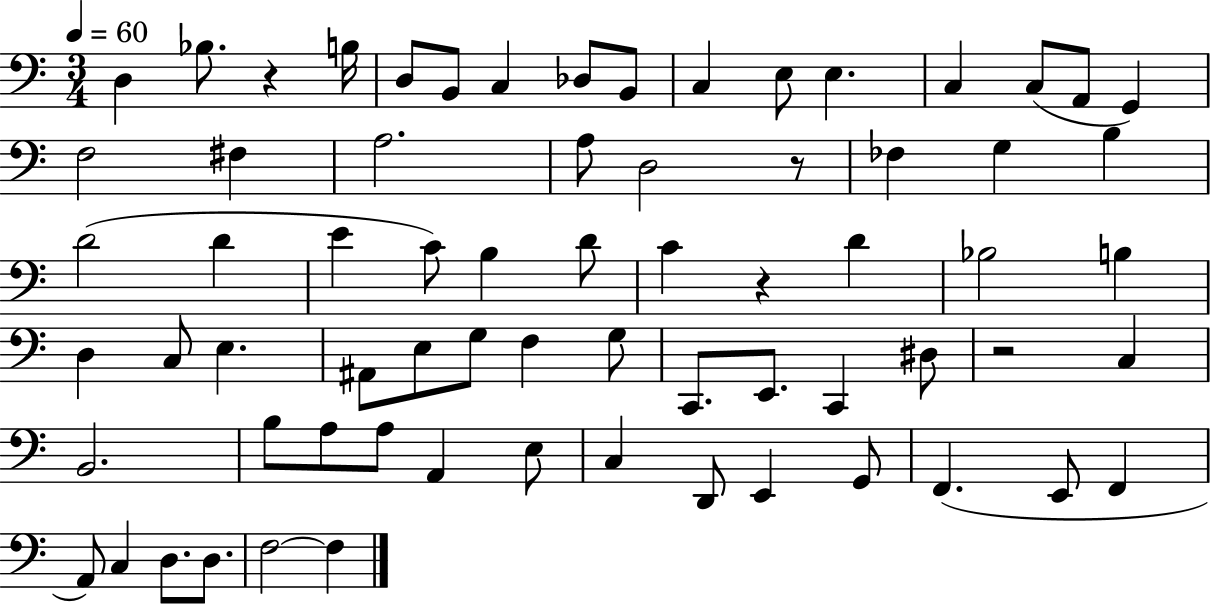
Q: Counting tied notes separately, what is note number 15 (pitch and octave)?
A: G2